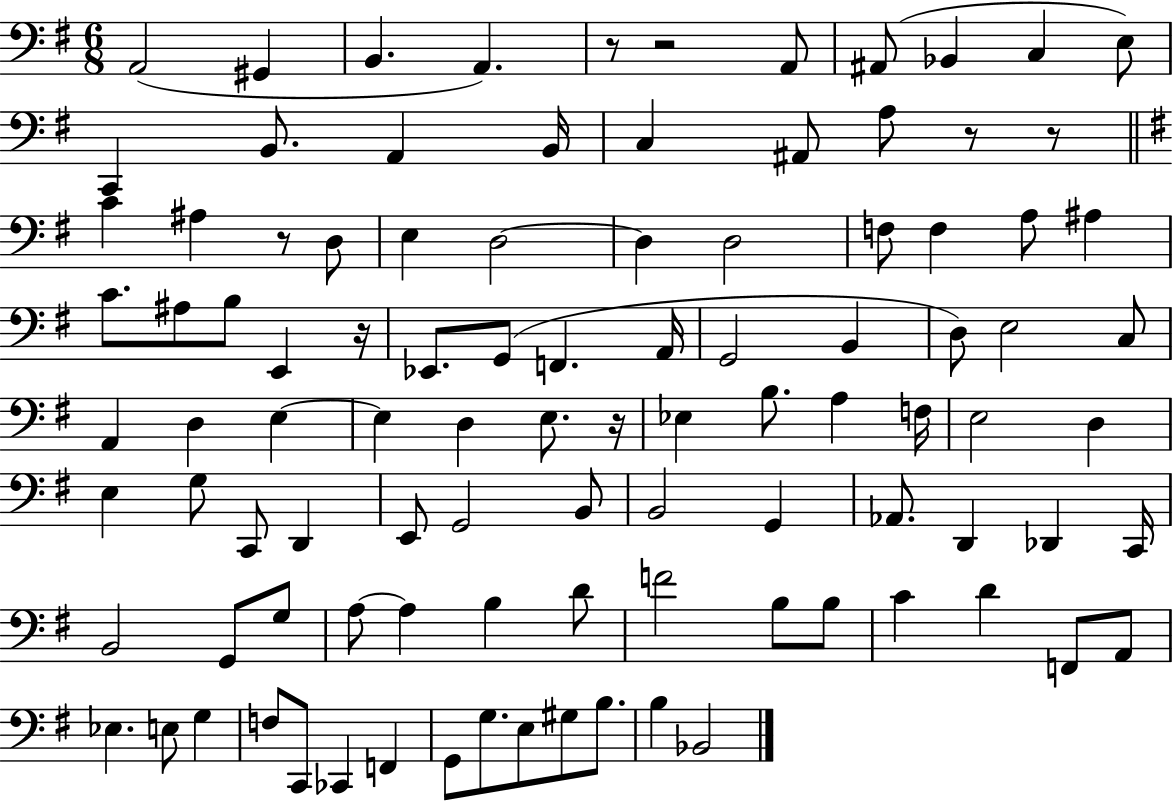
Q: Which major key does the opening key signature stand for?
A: G major